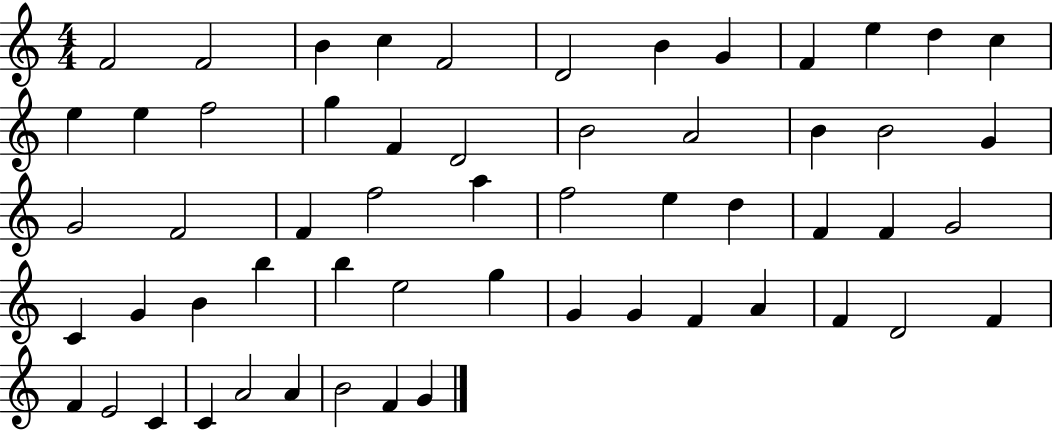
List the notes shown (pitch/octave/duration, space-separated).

F4/h F4/h B4/q C5/q F4/h D4/h B4/q G4/q F4/q E5/q D5/q C5/q E5/q E5/q F5/h G5/q F4/q D4/h B4/h A4/h B4/q B4/h G4/q G4/h F4/h F4/q F5/h A5/q F5/h E5/q D5/q F4/q F4/q G4/h C4/q G4/q B4/q B5/q B5/q E5/h G5/q G4/q G4/q F4/q A4/q F4/q D4/h F4/q F4/q E4/h C4/q C4/q A4/h A4/q B4/h F4/q G4/q